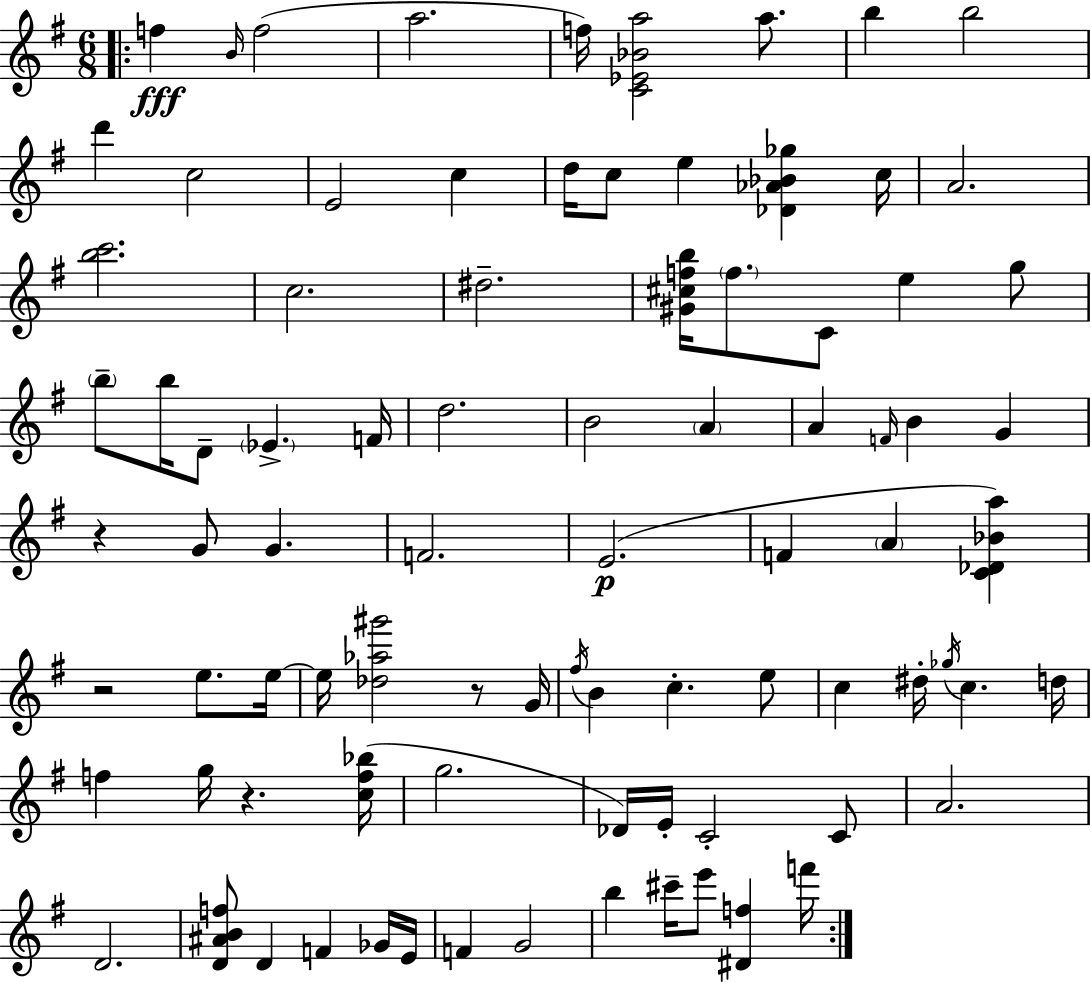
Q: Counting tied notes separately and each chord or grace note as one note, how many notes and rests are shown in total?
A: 86